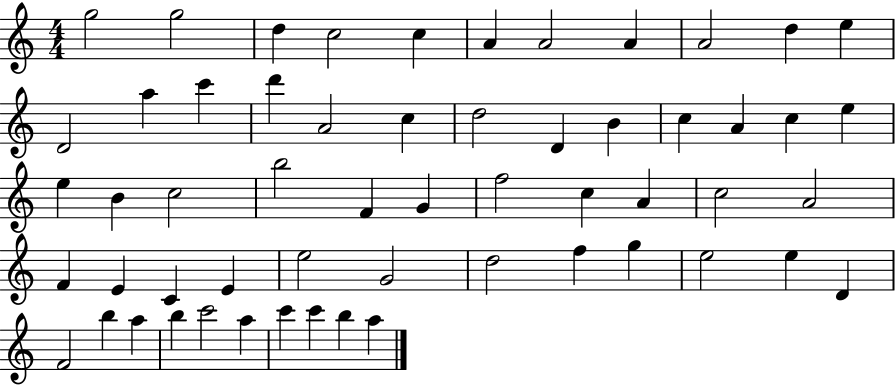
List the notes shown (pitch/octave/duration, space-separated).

G5/h G5/h D5/q C5/h C5/q A4/q A4/h A4/q A4/h D5/q E5/q D4/h A5/q C6/q D6/q A4/h C5/q D5/h D4/q B4/q C5/q A4/q C5/q E5/q E5/q B4/q C5/h B5/h F4/q G4/q F5/h C5/q A4/q C5/h A4/h F4/q E4/q C4/q E4/q E5/h G4/h D5/h F5/q G5/q E5/h E5/q D4/q F4/h B5/q A5/q B5/q C6/h A5/q C6/q C6/q B5/q A5/q